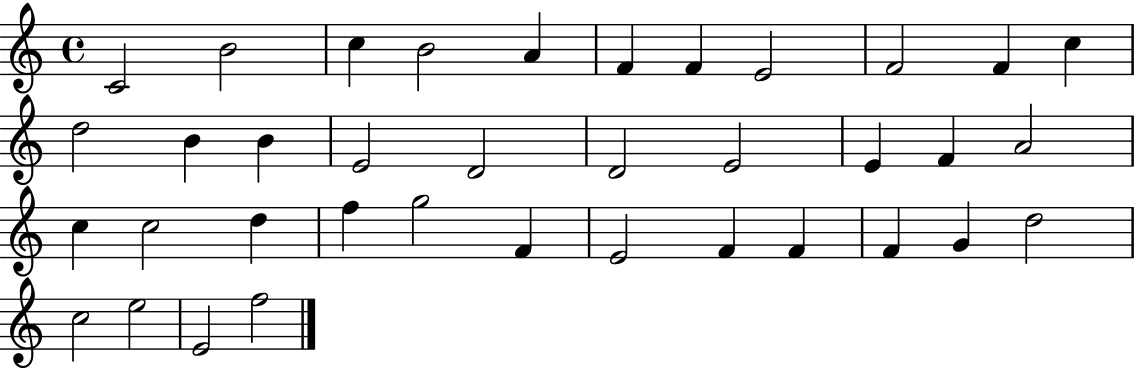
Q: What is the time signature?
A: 4/4